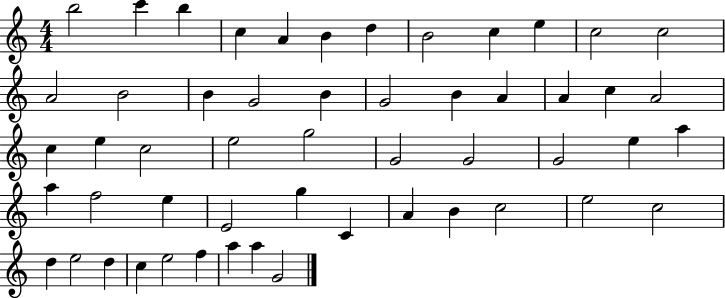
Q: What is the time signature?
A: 4/4